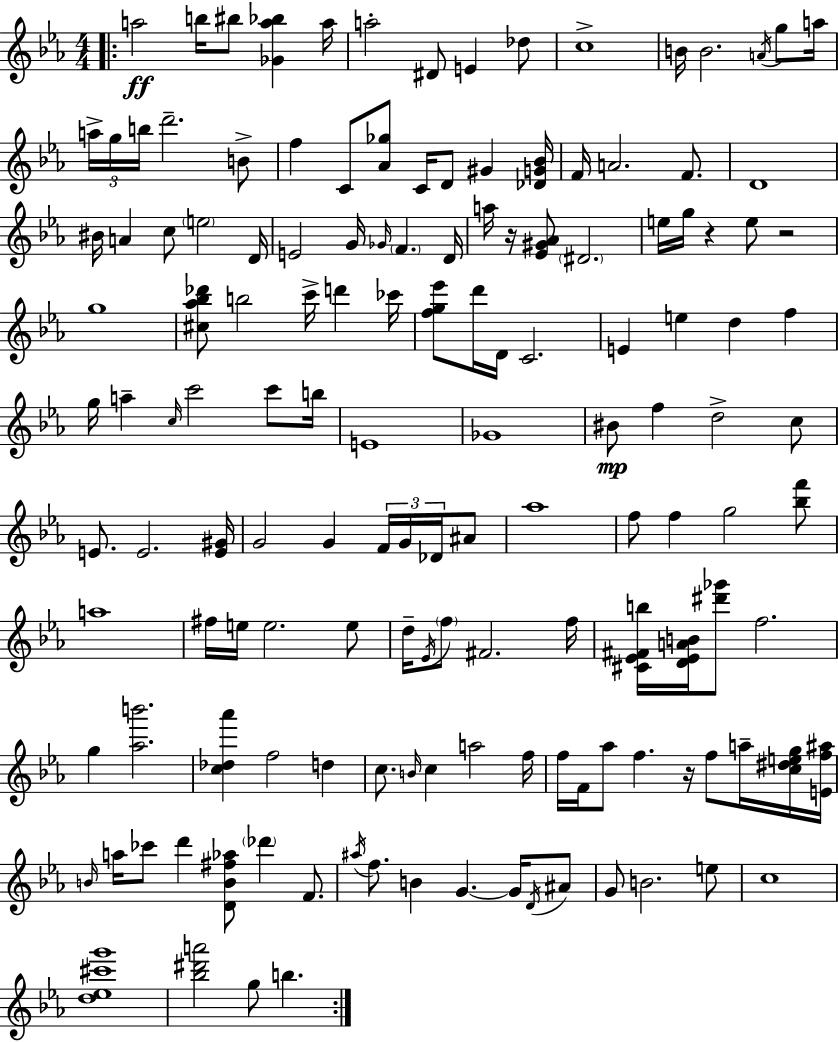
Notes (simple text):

A5/h B5/s B#5/e [Gb4,A5,Bb5]/q A5/s A5/h D#4/e E4/q Db5/e C5/w B4/s B4/h. {A4/s} G5/e A5/s 3(A5/s G5/s B5/s) D6/h. B4/e F5/q C4/e [Ab4,Gb5]/e C4/s D4/e G#4/q [Db4,G4,Bb4]/s F4/s A4/h. F4/e. D4/w B#4/s A4/q C5/e E5/h D4/s E4/h G4/s {Gb4/s} F4/q. D4/s A5/s R/s [Eb4,G#4,Ab4]/e D#4/h. E5/s G5/s R/q E5/e R/h G5/w [C#5,Ab5,Bb5,Db6]/e B5/h C6/s D6/q Cb6/s [F5,G5,Eb6]/e D6/s D4/s C4/h. E4/q E5/q D5/q F5/q G5/s A5/q {C5/s} C6/h C6/e B5/s E4/w Gb4/w B#4/e F5/q D5/h C5/e E4/e. E4/h. [E4,G#4]/s G4/h G4/q 3(F4/s G4/s Db4/s) A#4/e Ab5/w F5/e F5/q G5/h [Bb5,F6]/e A5/w F#5/s E5/s E5/h. E5/e D5/s {Eb4/s} F5/e F#4/h. F5/s [C#4,Eb4,F#4,B5]/s [D4,Eb4,A4,B4]/s [D#6,Gb6]/e F5/h. G5/q [Ab5,B6]/h. [C5,Db5,Ab6]/q F5/h D5/q C5/e. {B4/s} C5/q A5/h F5/s F5/s F4/s Ab5/e F5/q. R/s F5/e A5/s [C5,D#5,E5,G5]/s [E4,F5,A#5]/s {B4/s} A5/s Cb6/e D6/q [D4,B4,F#5,Ab5]/e Db6/q F4/e. {A#5/s} F5/e. B4/q G4/q. G4/s {D4/s} A#4/e G4/e B4/h. E5/e C5/w [D5,Eb5,C#6,G6]/w [Bb5,D#6,A6]/h G5/e B5/q.